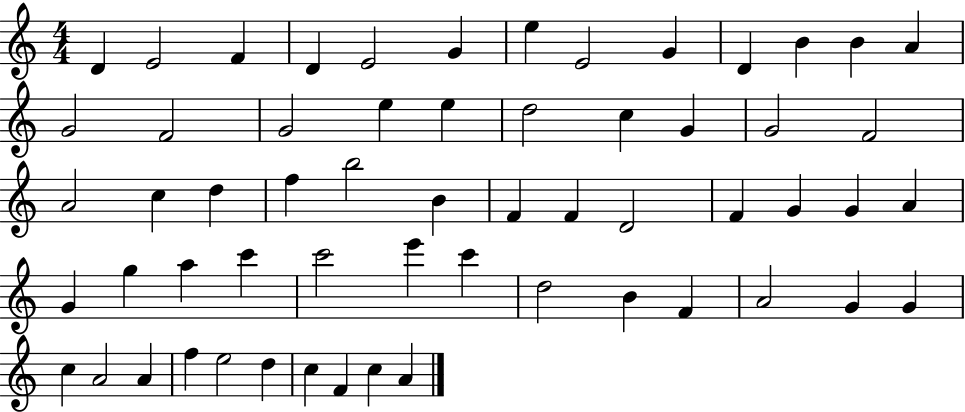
{
  \clef treble
  \numericTimeSignature
  \time 4/4
  \key c \major
  d'4 e'2 f'4 | d'4 e'2 g'4 | e''4 e'2 g'4 | d'4 b'4 b'4 a'4 | \break g'2 f'2 | g'2 e''4 e''4 | d''2 c''4 g'4 | g'2 f'2 | \break a'2 c''4 d''4 | f''4 b''2 b'4 | f'4 f'4 d'2 | f'4 g'4 g'4 a'4 | \break g'4 g''4 a''4 c'''4 | c'''2 e'''4 c'''4 | d''2 b'4 f'4 | a'2 g'4 g'4 | \break c''4 a'2 a'4 | f''4 e''2 d''4 | c''4 f'4 c''4 a'4 | \bar "|."
}